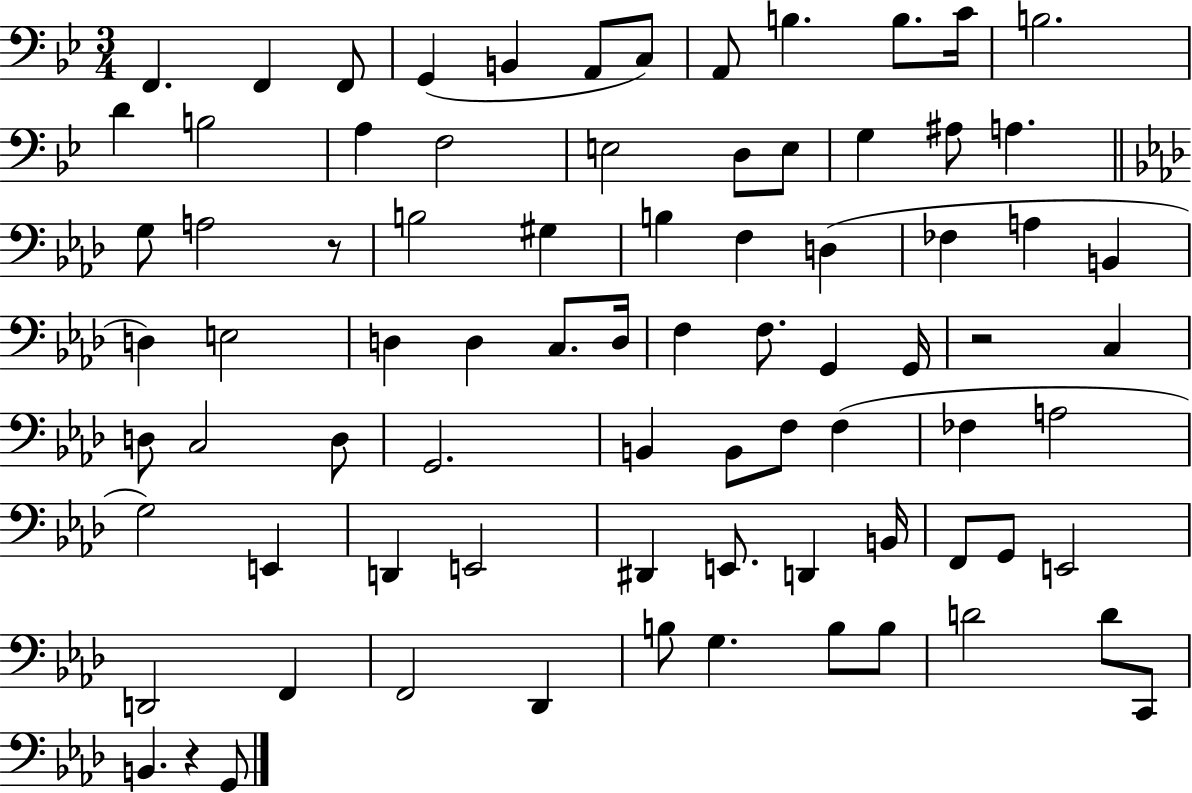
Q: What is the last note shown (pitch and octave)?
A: G2